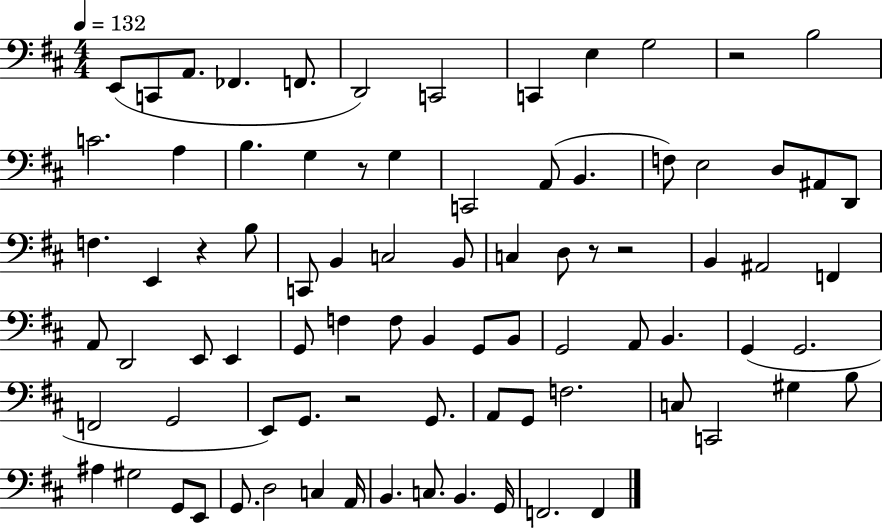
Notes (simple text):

E2/e C2/e A2/e. Fb2/q. F2/e. D2/h C2/h C2/q E3/q G3/h R/h B3/h C4/h. A3/q B3/q. G3/q R/e G3/q C2/h A2/e B2/q. F3/e E3/h D3/e A#2/e D2/e F3/q. E2/q R/q B3/e C2/e B2/q C3/h B2/e C3/q D3/e R/e R/h B2/q A#2/h F2/q A2/e D2/h E2/e E2/q G2/e F3/q F3/e B2/q G2/e B2/e G2/h A2/e B2/q. G2/q G2/h. F2/h G2/h E2/e G2/e. R/h G2/e. A2/e G2/e F3/h. C3/e C2/h G#3/q B3/e A#3/q G#3/h G2/e E2/e G2/e. D3/h C3/q A2/s B2/q. C3/e. B2/q. G2/s F2/h. F2/q